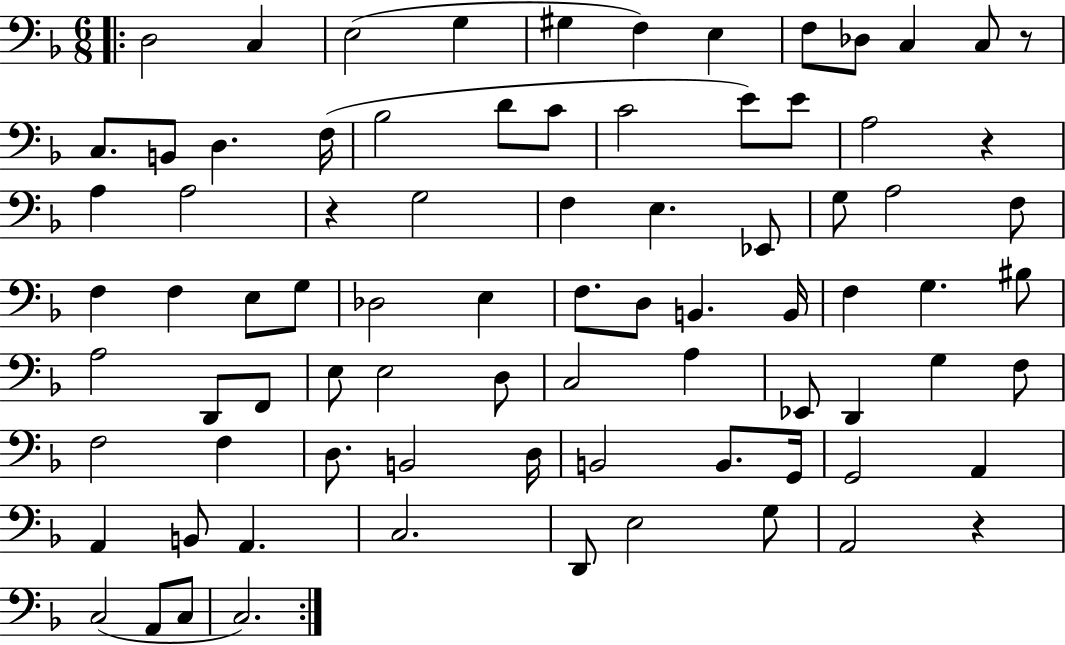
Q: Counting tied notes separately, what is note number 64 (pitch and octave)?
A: G2